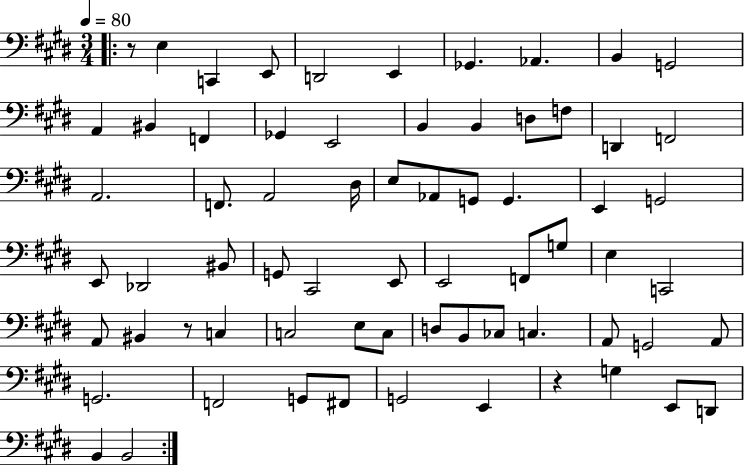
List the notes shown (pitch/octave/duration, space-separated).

R/e E3/q C2/q E2/e D2/h E2/q Gb2/q. Ab2/q. B2/q G2/h A2/q B#2/q F2/q Gb2/q E2/h B2/q B2/q D3/e F3/e D2/q F2/h A2/h. F2/e. A2/h D#3/s E3/e Ab2/e G2/e G2/q. E2/q G2/h E2/e Db2/h B#2/e G2/e C#2/h E2/e E2/h F2/e G3/e E3/q C2/h A2/e B#2/q R/e C3/q C3/h E3/e C3/e D3/e B2/e Cb3/e C3/q. A2/e G2/h A2/e G2/h. F2/h G2/e F#2/e G2/h E2/q R/q G3/q E2/e D2/e B2/q B2/h